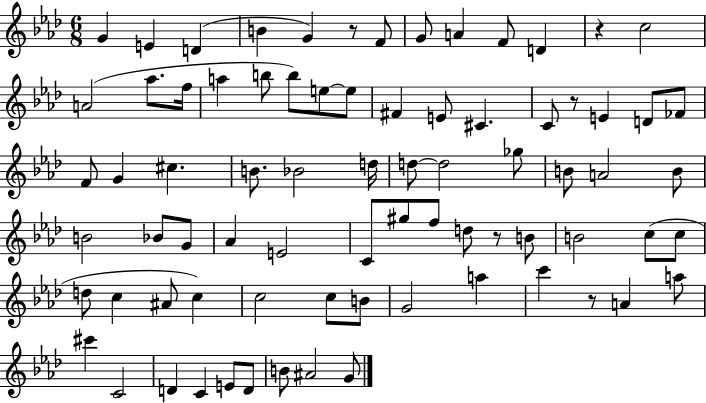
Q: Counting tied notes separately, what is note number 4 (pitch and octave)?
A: B4